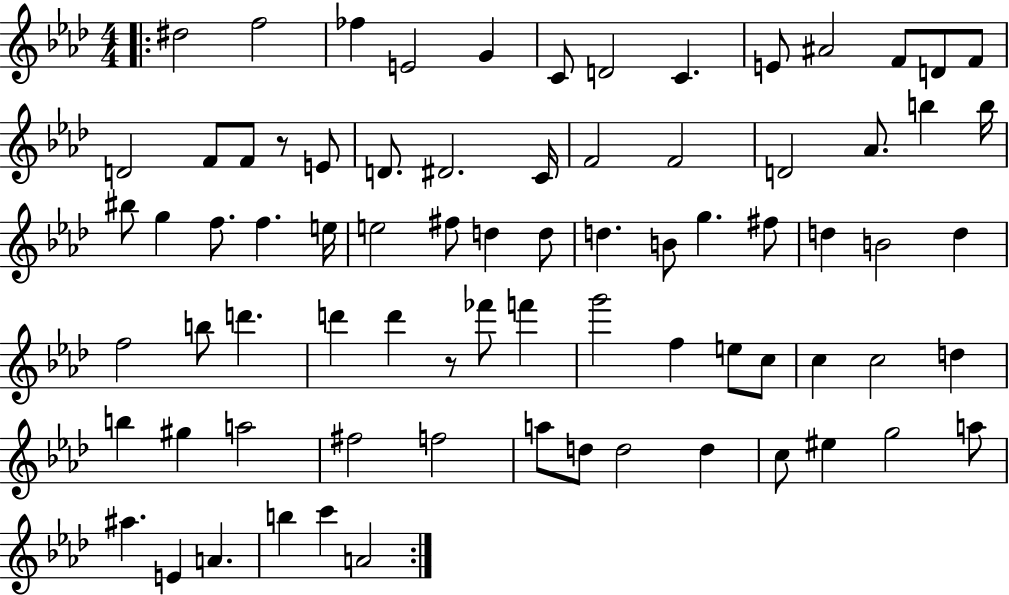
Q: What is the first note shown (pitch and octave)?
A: D#5